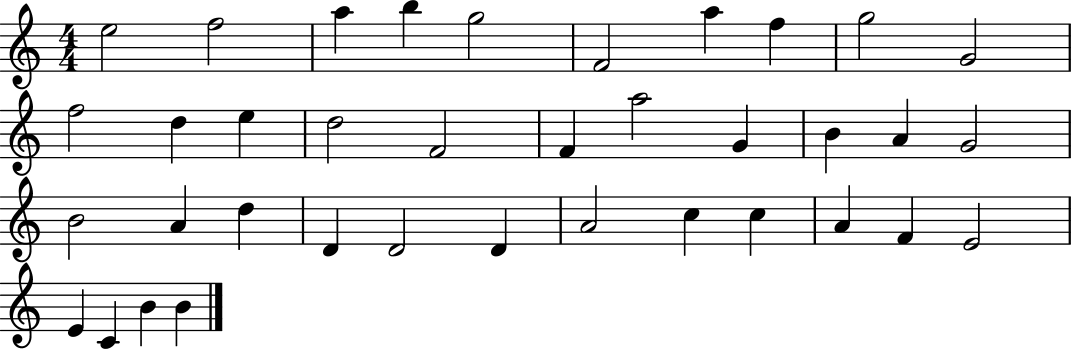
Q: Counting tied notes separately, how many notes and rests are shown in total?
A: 37